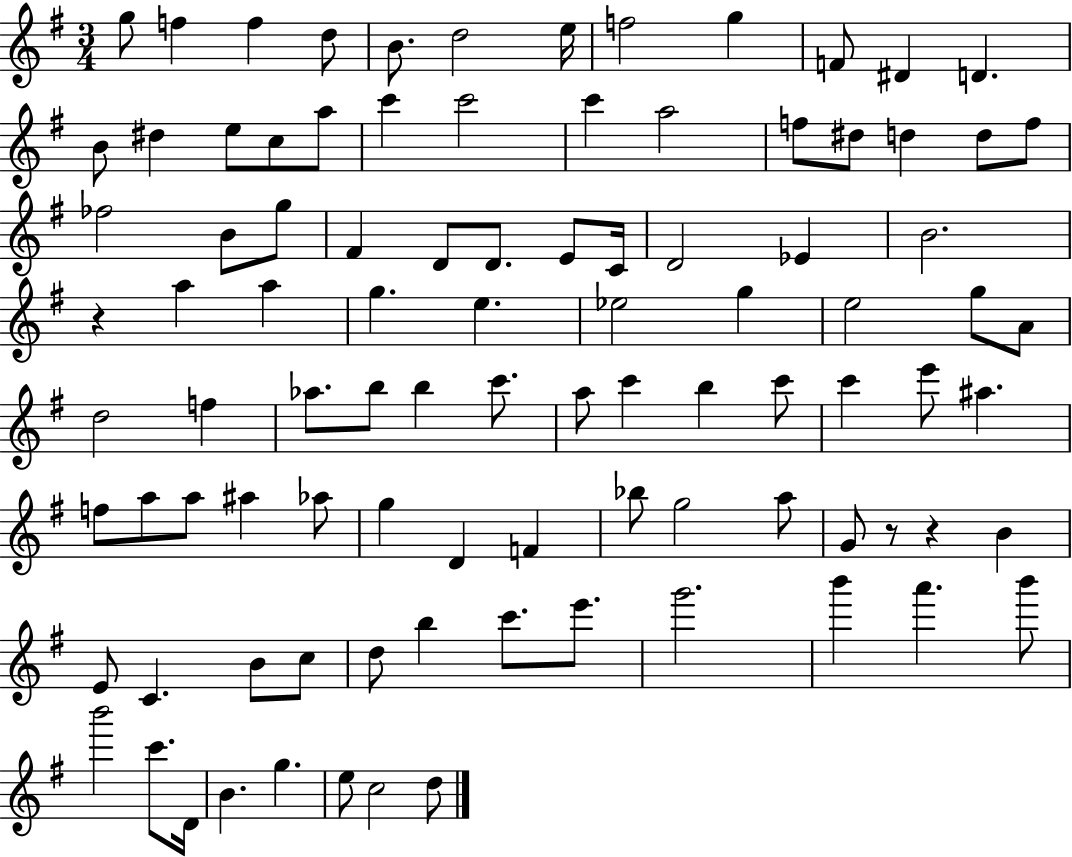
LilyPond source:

{
  \clef treble
  \numericTimeSignature
  \time 3/4
  \key g \major
  g''8 f''4 f''4 d''8 | b'8. d''2 e''16 | f''2 g''4 | f'8 dis'4 d'4. | \break b'8 dis''4 e''8 c''8 a''8 | c'''4 c'''2 | c'''4 a''2 | f''8 dis''8 d''4 d''8 f''8 | \break fes''2 b'8 g''8 | fis'4 d'8 d'8. e'8 c'16 | d'2 ees'4 | b'2. | \break r4 a''4 a''4 | g''4. e''4. | ees''2 g''4 | e''2 g''8 a'8 | \break d''2 f''4 | aes''8. b''8 b''4 c'''8. | a''8 c'''4 b''4 c'''8 | c'''4 e'''8 ais''4. | \break f''8 a''8 a''8 ais''4 aes''8 | g''4 d'4 f'4 | bes''8 g''2 a''8 | g'8 r8 r4 b'4 | \break e'8 c'4. b'8 c''8 | d''8 b''4 c'''8. e'''8. | g'''2. | b'''4 a'''4. b'''8 | \break b'''2 c'''8. d'16 | b'4. g''4. | e''8 c''2 d''8 | \bar "|."
}